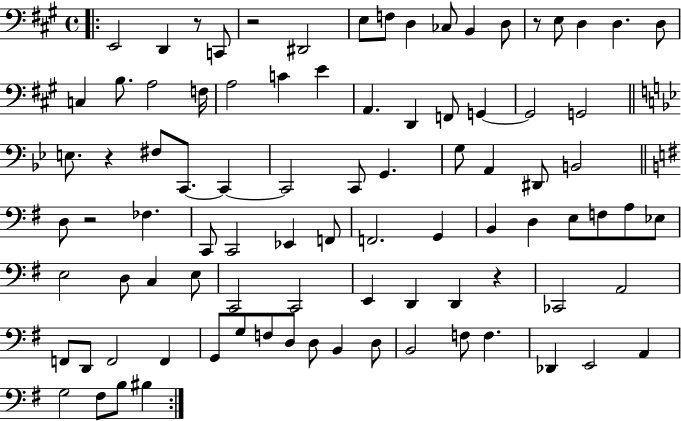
X:1
T:
M:C
L:1/8
K:A clef=bass
|: E,,4 D,,2 z =C,, | z4 ^D,,4 | E, =F, D,2 _C, B,,2 D, | z E, D,2 D,3 D, |
=C,2 B,3/2 A,4 =F,/2 | A,4 =C2 E2 | A,,3 D,,2 =F,, =G,,2- | =G,,4 =G,,4 ||
K:Bb clef=bass
=E,3/2 z2 ^F, C,,3/2- C,,2- | C,,4 C,, G,,3 | G, A,,2 ^D,, =B,,4 ||
K:G clef=bass
D, z4 _F,3 | C,, C,,4 _E,,2 =F,, | =F,,6 G,,2 | B,,2 D,2 E, =F, A, _E, |
E,4 D, C,2 E, | C,,4 C,,4 | E,,2 D,,2 D,,2 z2 | _C,,4 A,,4 |
=F,, D,, =F,,4 =F,,2 | G,, G, =F, D, D, B,,2 D, | B,,4 =F, =F,3 | _D,,2 E,,4 A,,2 |
G,4 F, B, ^B,2 :|